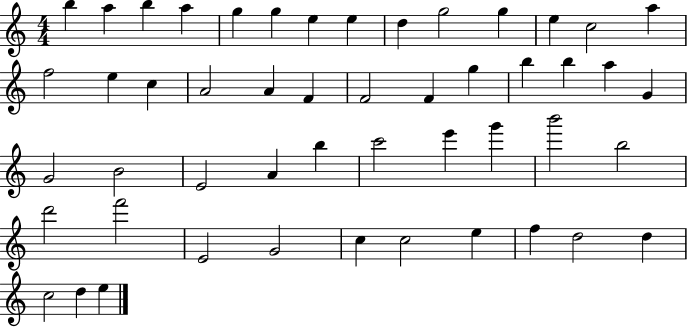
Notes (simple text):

B5/q A5/q B5/q A5/q G5/q G5/q E5/q E5/q D5/q G5/h G5/q E5/q C5/h A5/q F5/h E5/q C5/q A4/h A4/q F4/q F4/h F4/q G5/q B5/q B5/q A5/q G4/q G4/h B4/h E4/h A4/q B5/q C6/h E6/q G6/q B6/h B5/h D6/h F6/h E4/h G4/h C5/q C5/h E5/q F5/q D5/h D5/q C5/h D5/q E5/q